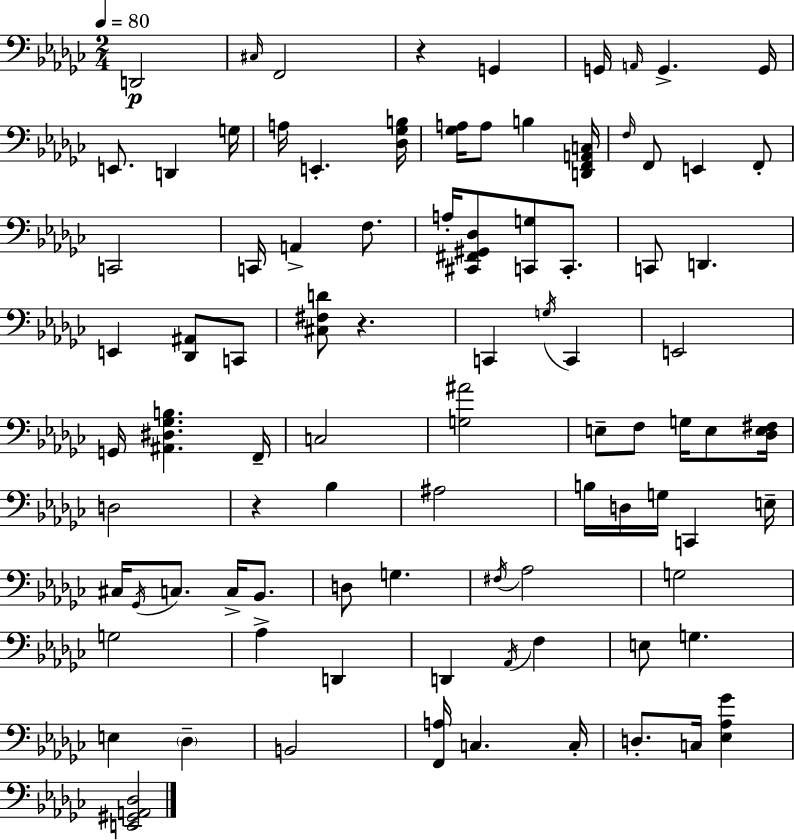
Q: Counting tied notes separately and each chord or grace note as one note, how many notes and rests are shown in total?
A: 89